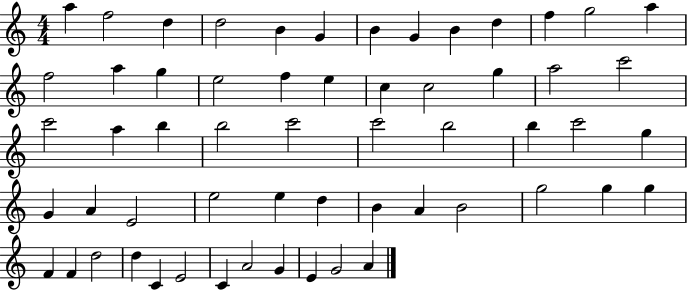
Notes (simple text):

A5/q F5/h D5/q D5/h B4/q G4/q B4/q G4/q B4/q D5/q F5/q G5/h A5/q F5/h A5/q G5/q E5/h F5/q E5/q C5/q C5/h G5/q A5/h C6/h C6/h A5/q B5/q B5/h C6/h C6/h B5/h B5/q C6/h G5/q G4/q A4/q E4/h E5/h E5/q D5/q B4/q A4/q B4/h G5/h G5/q G5/q F4/q F4/q D5/h D5/q C4/q E4/h C4/q A4/h G4/q E4/q G4/h A4/q